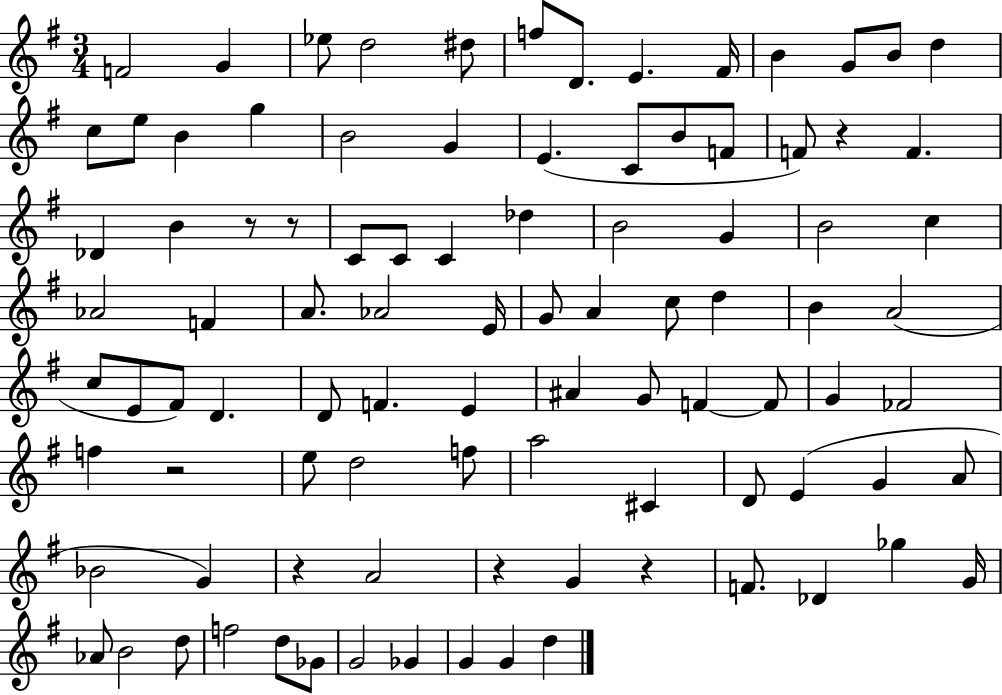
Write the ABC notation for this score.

X:1
T:
M:3/4
L:1/8
K:G
=F4 G2 | _e d4 ^d | =f D3/2 E3 ^F/2 | B2 G B d2 |
c e B2 g2 | B4 G2 | (E3 C B =F | =F) z2 =F3 |
_D2 B2 z z | C C C2 _d2 | B4 G2 | B4 c2 |
_A4 =F2 | A3/2 _A4 E/2 | G A2 c d2 | B2 (A4 |
c E F) D3 | D =F3 E2 | ^A2 G =F2- =F | G2 _F4 |
=f2 z4 | e d4 =f | a4 ^C2 | D (E2 G2 A |
_B4 G2) | z2 A4 | z2 G2 z2 | =F3/2 _D2 _g2 =G/2 |
_A B4 d | =f4 d _G | G4 _G2 | G2 G2 d2 |]